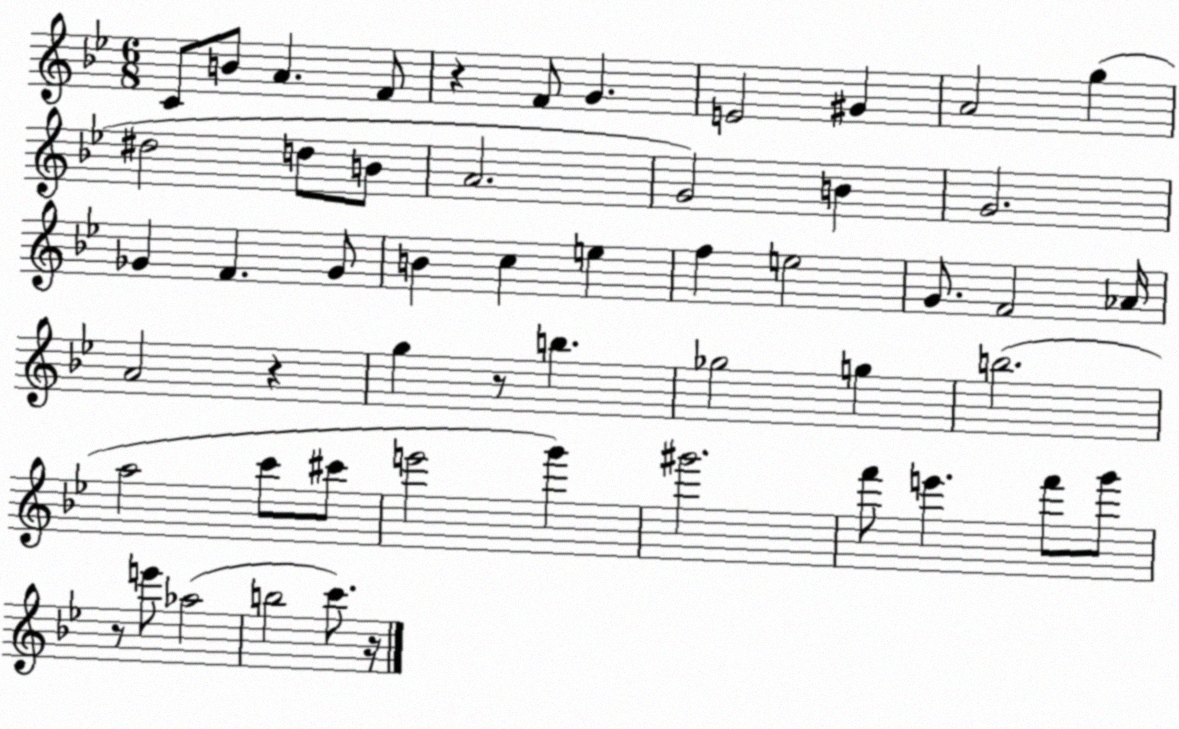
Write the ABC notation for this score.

X:1
T:
M:6/8
L:1/8
K:Bb
C =B A3 F | z2 F G3 | =E4 ^G2 | A4 (g2 |
^d4 =d =B | A6 | G4) =B2 | G6 |
_G2 F3 _G | =B2 c2 =e2 | f2 =e4 | G3/2 F4 _A/2 |
A4 z2 | g2 z =b3 | _g4 =g2 | (=b6 |
a4 c' ^c' | =e'4 g'2) | ^g'6 | f' =e'3 f' g' |
z =e' (_a4 | =b4 c'3/2) z/2 |]